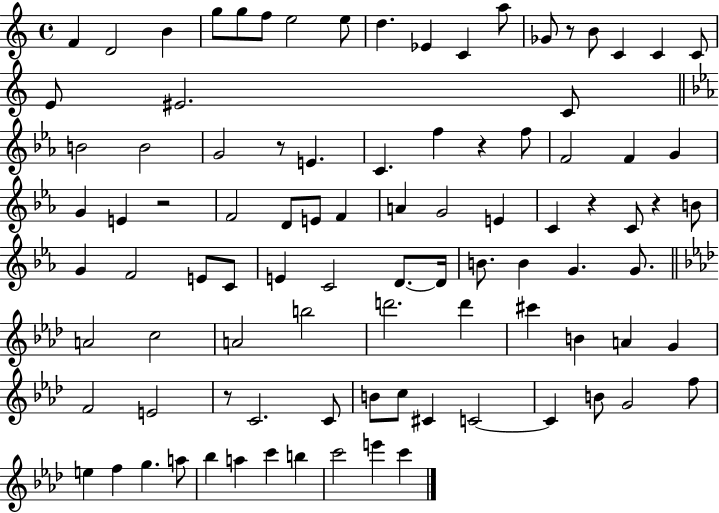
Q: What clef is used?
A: treble